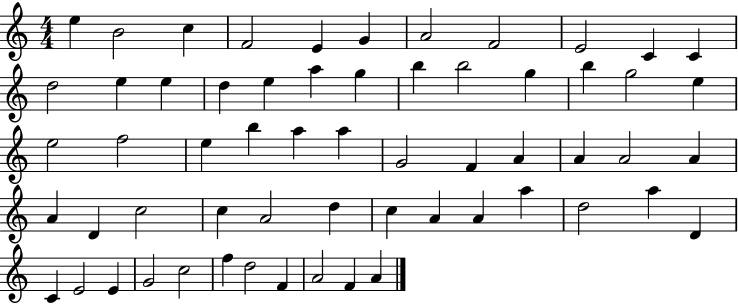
{
  \clef treble
  \numericTimeSignature
  \time 4/4
  \key c \major
  e''4 b'2 c''4 | f'2 e'4 g'4 | a'2 f'2 | e'2 c'4 c'4 | \break d''2 e''4 e''4 | d''4 e''4 a''4 g''4 | b''4 b''2 g''4 | b''4 g''2 e''4 | \break e''2 f''2 | e''4 b''4 a''4 a''4 | g'2 f'4 a'4 | a'4 a'2 a'4 | \break a'4 d'4 c''2 | c''4 a'2 d''4 | c''4 a'4 a'4 a''4 | d''2 a''4 d'4 | \break c'4 e'2 e'4 | g'2 c''2 | f''4 d''2 f'4 | a'2 f'4 a'4 | \break \bar "|."
}